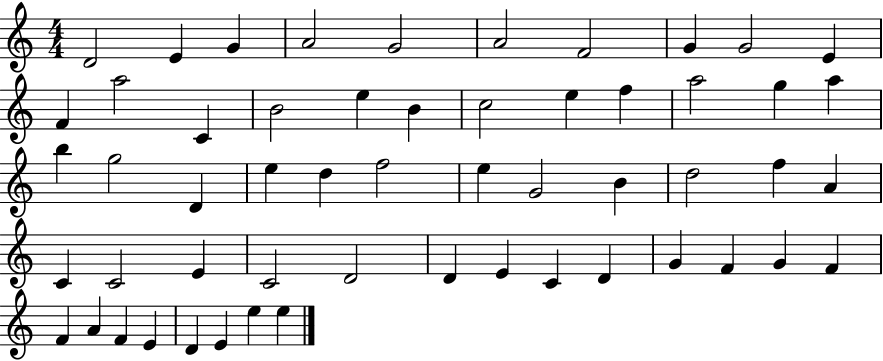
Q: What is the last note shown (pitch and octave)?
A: E5